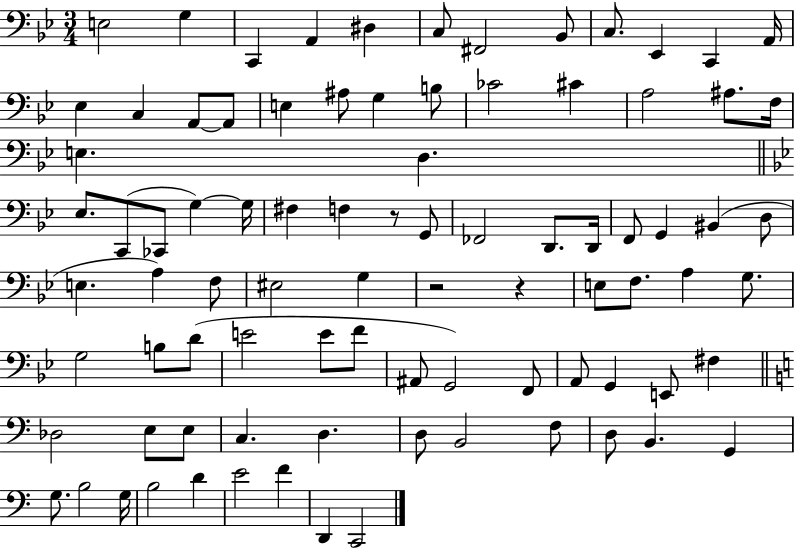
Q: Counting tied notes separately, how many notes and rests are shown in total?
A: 87